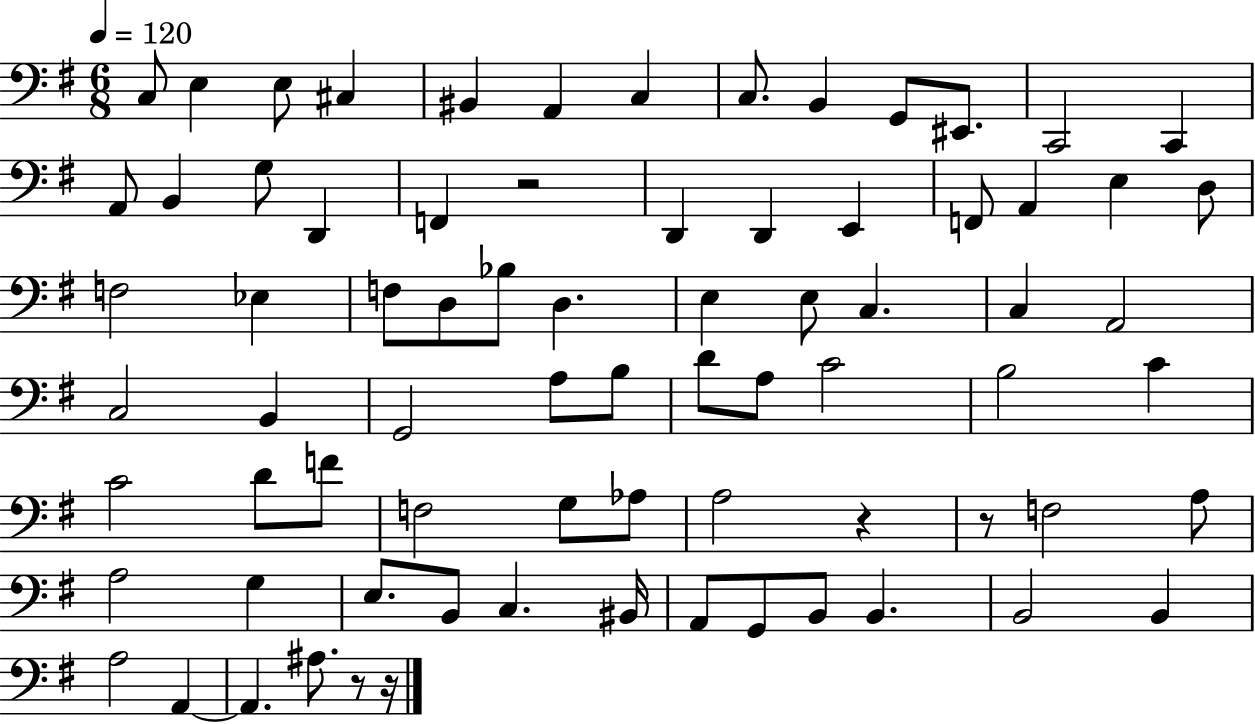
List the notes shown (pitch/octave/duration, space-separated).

C3/e E3/q E3/e C#3/q B#2/q A2/q C3/q C3/e. B2/q G2/e E#2/e. C2/h C2/q A2/e B2/q G3/e D2/q F2/q R/h D2/q D2/q E2/q F2/e A2/q E3/q D3/e F3/h Eb3/q F3/e D3/e Bb3/e D3/q. E3/q E3/e C3/q. C3/q A2/h C3/h B2/q G2/h A3/e B3/e D4/e A3/e C4/h B3/h C4/q C4/h D4/e F4/e F3/h G3/e Ab3/e A3/h R/q R/e F3/h A3/e A3/h G3/q E3/e. B2/e C3/q. B#2/s A2/e G2/e B2/e B2/q. B2/h B2/q A3/h A2/q A2/q. A#3/e. R/e R/s